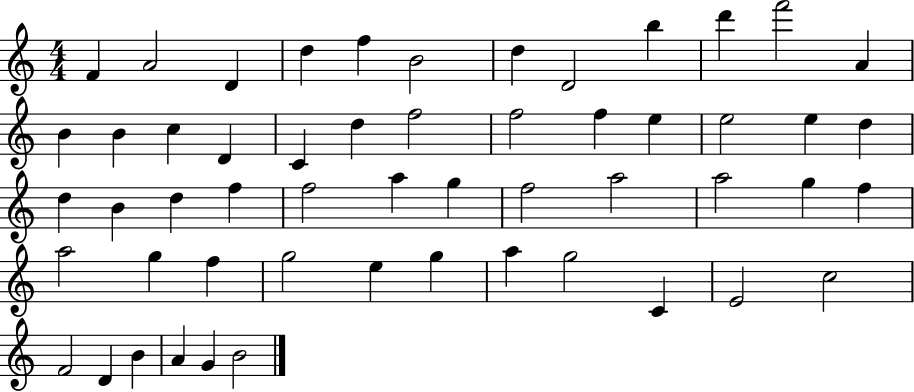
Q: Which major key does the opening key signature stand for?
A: C major